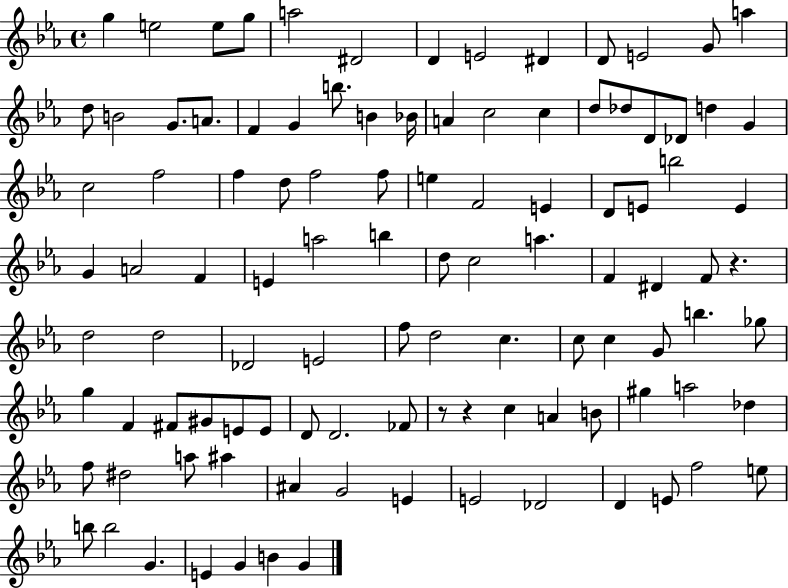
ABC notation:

X:1
T:
M:C
L:1/8
K:Eb
g2 =e4 =e g | =a4 ^D4 | D2 =E4 ^D2 | D =E4 G =a2 |
d =B4 G3/2 =A3/2 | F2 G2 =b3/2 =B2 _B/2 | =A2 c4 c2 | d _d =D _D =d2 G2 |
c4 f4 | f2 d f4 f | =e2 F4 =E2 | D =E =b4 =E2 |
G2 =A4 F2 | =E2 =a4 =b2 | d c4 =a3 | F2 ^D2 F z3 |
d4 d4 | _D4 =E4 | f d4 c3 | c c2 G =b3 _g |
g2 F2 ^F ^G =E =E | D D6 _F | z z2 c2 =A2 =B | ^g2 =a4 _d2 |
f ^d4 =a ^a2 | ^A2 G4 =E2 | =E4 _D4 | D2 =E f4 =e |
=b =b4 G3 | =E2 G2 =B2 G2 |]